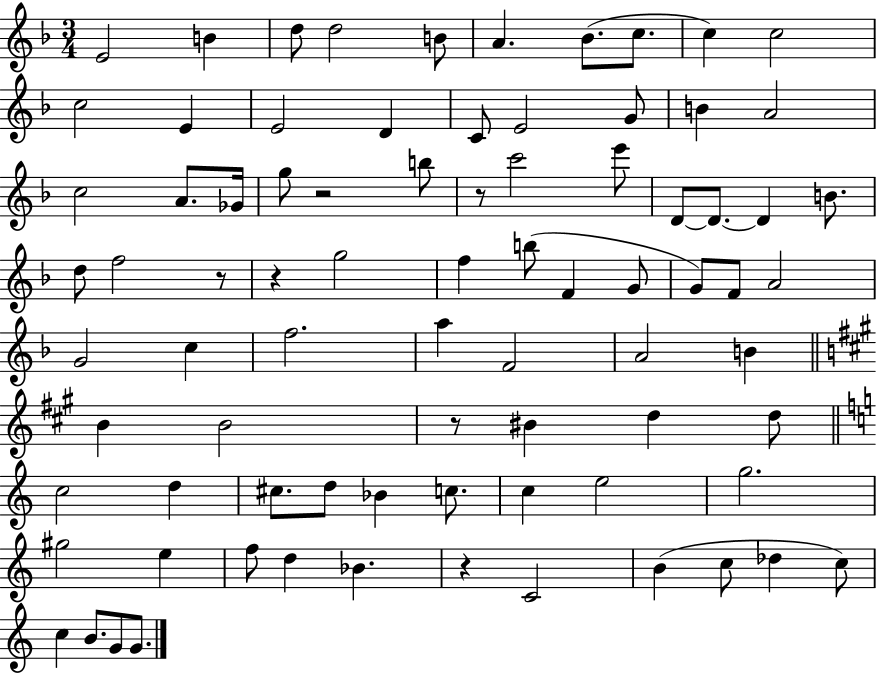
E4/h B4/q D5/e D5/h B4/e A4/q. Bb4/e. C5/e. C5/q C5/h C5/h E4/q E4/h D4/q C4/e E4/h G4/e B4/q A4/h C5/h A4/e. Gb4/s G5/e R/h B5/e R/e C6/h E6/e D4/e D4/e. D4/q B4/e. D5/e F5/h R/e R/q G5/h F5/q B5/e F4/q G4/e G4/e F4/e A4/h G4/h C5/q F5/h. A5/q F4/h A4/h B4/q B4/q B4/h R/e B#4/q D5/q D5/e C5/h D5/q C#5/e. D5/e Bb4/q C5/e. C5/q E5/h G5/h. G#5/h E5/q F5/e D5/q Bb4/q. R/q C4/h B4/q C5/e Db5/q C5/e C5/q B4/e. G4/e G4/e.